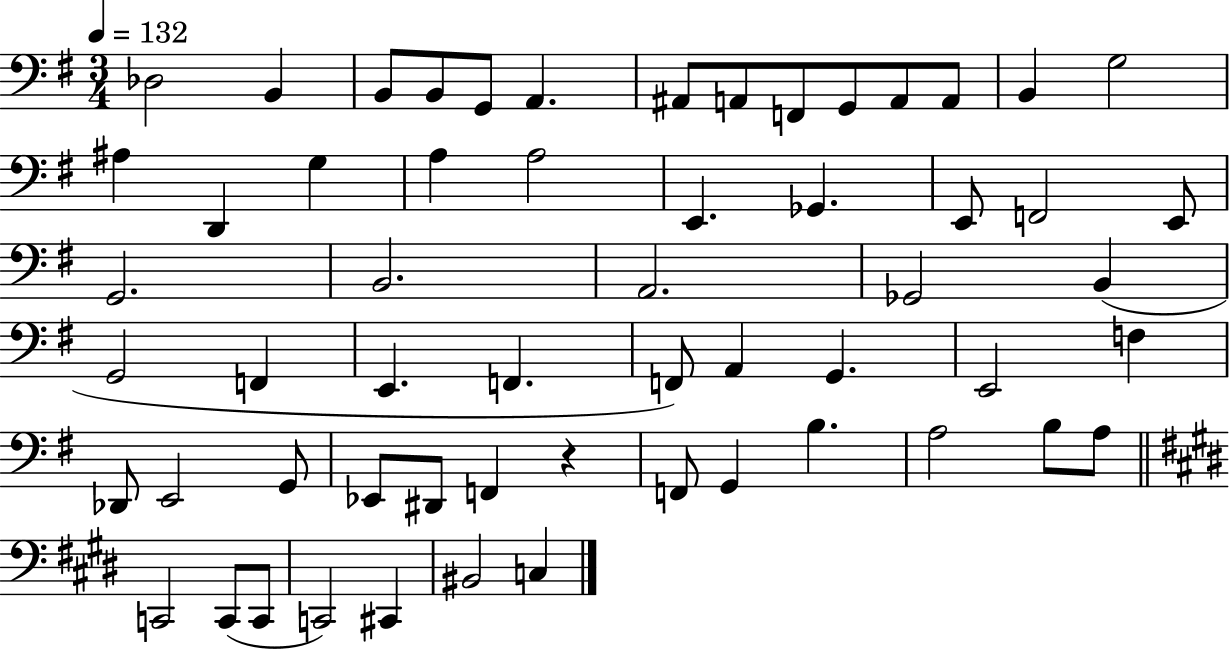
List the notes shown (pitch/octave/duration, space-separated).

Db3/h B2/q B2/e B2/e G2/e A2/q. A#2/e A2/e F2/e G2/e A2/e A2/e B2/q G3/h A#3/q D2/q G3/q A3/q A3/h E2/q. Gb2/q. E2/e F2/h E2/e G2/h. B2/h. A2/h. Gb2/h B2/q G2/h F2/q E2/q. F2/q. F2/e A2/q G2/q. E2/h F3/q Db2/e E2/h G2/e Eb2/e D#2/e F2/q R/q F2/e G2/q B3/q. A3/h B3/e A3/e C2/h C2/e C2/e C2/h C#2/q B#2/h C3/q